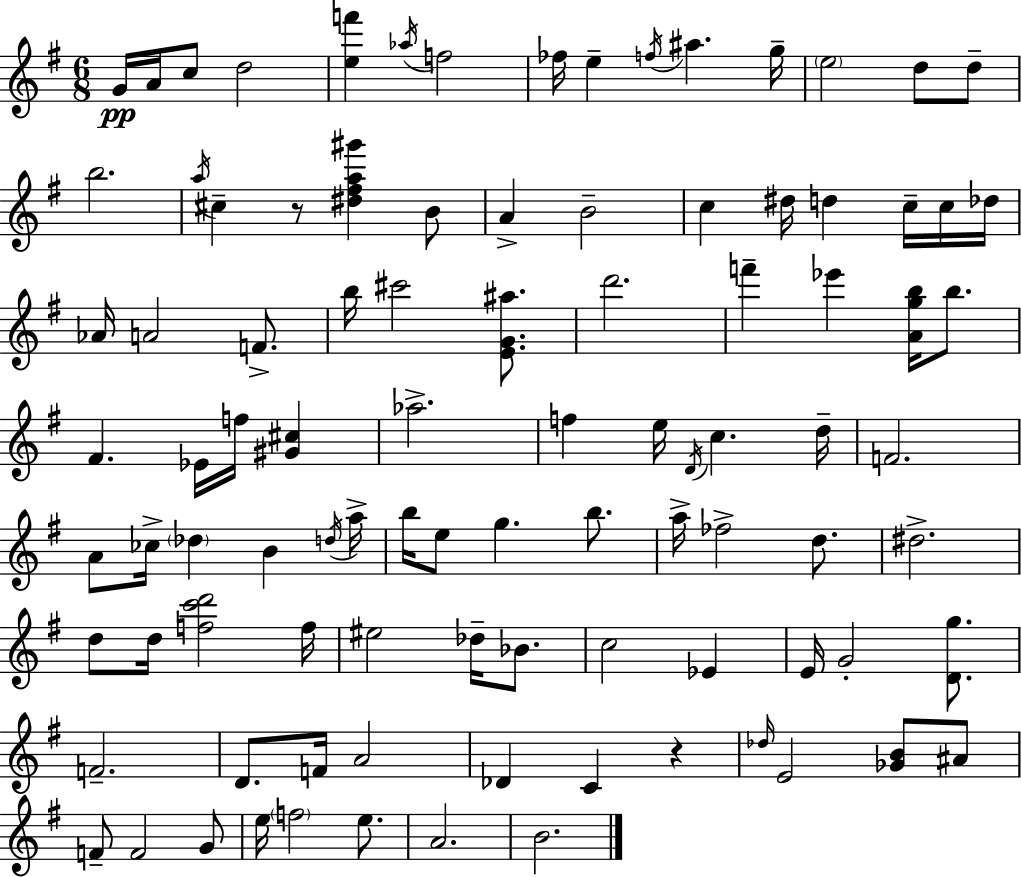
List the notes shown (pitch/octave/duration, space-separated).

G4/s A4/s C5/e D5/h [E5,F6]/q {Ab5/s} F5/h Fb5/s E5/q {F5/s} A#5/q. G5/s E5/h D5/e D5/e B5/h. {A5/s} C#5/q R/e [D#5,F#5,A5,G#6]/q B4/e A4/q B4/h C5/q D#5/s D5/q C5/s C5/s Db5/s Ab4/s A4/h F4/e. B5/s C#6/h [E4,G4,A#5]/e. D6/h. F6/q Eb6/q [A4,G5,B5]/s B5/e. F#4/q. Eb4/s F5/s [G#4,C#5]/q Ab5/h. F5/q E5/s {D4/s} C5/q. D5/s F4/h. A4/e Cb5/s Db5/q B4/q {D5/s} A5/s B5/s E5/e G5/q. B5/e. A5/s Fb5/h D5/e. D#5/h. D5/e D5/s [F5,C6,D6]/h F5/s E#5/h Db5/s Bb4/e. C5/h Eb4/q E4/s G4/h [D4,G5]/e. F4/h. D4/e. F4/s A4/h Db4/q C4/q R/q {Db5/s} E4/h [Gb4,B4]/e A#4/e F4/e F4/h G4/e E5/s F5/h E5/e. A4/h. B4/h.